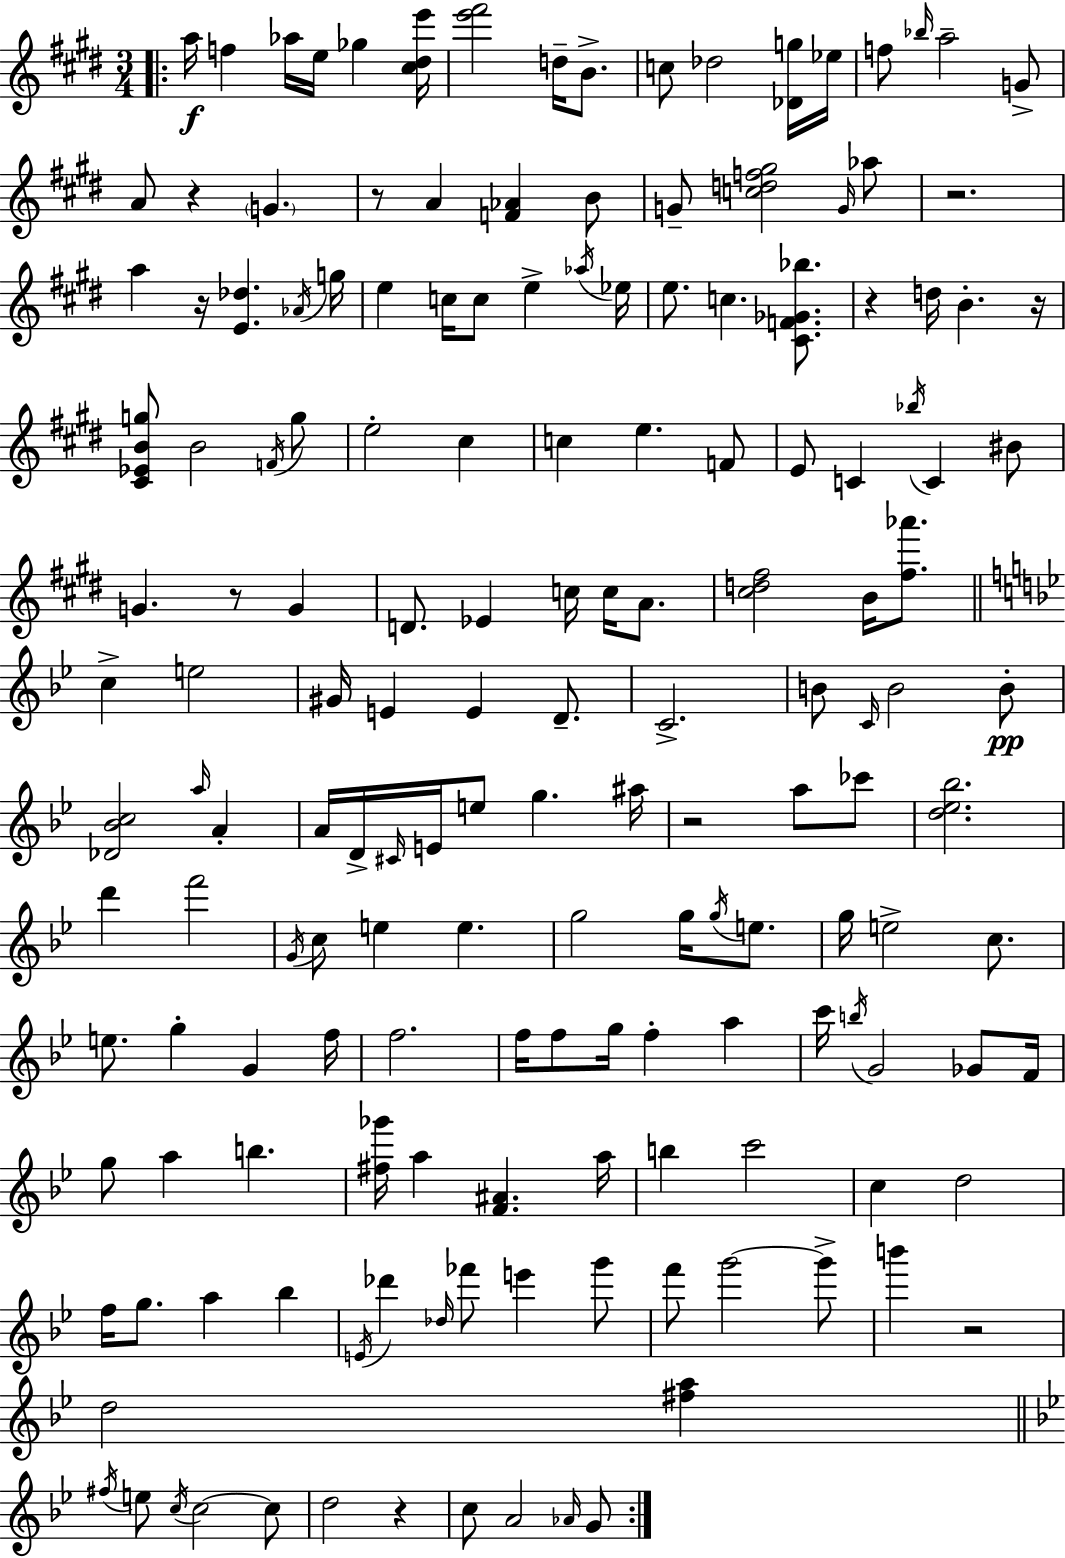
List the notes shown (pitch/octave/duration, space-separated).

A5/s F5/q Ab5/s E5/s Gb5/q [C#5,D#5,E6]/s [E6,F#6]/h D5/s B4/e. C5/e Db5/h [Db4,G5]/s Eb5/s F5/e {Bb5/s} A5/h G4/e A4/e R/q G4/q. R/e A4/q [F4,Ab4]/q B4/e G4/e [C5,D5,F5,G#5]/h {G4/s} Ab5/e R/h. A5/q R/s [E4,Db5]/q. {Ab4/s} G5/s E5/q C5/s C5/e E5/q {Ab5/s} Eb5/s E5/e. C5/q. [C#4,F4,Gb4,Bb5]/e. R/q D5/s B4/q. R/s [C#4,Eb4,B4,G5]/e B4/h {F4/s} G5/e E5/h C#5/q C5/q E5/q. F4/e E4/e C4/q {Bb5/s} C4/q B#4/e G4/q. R/e G4/q D4/e. Eb4/q C5/s C5/s A4/e. [C#5,D5,F#5]/h B4/s [F#5,Ab6]/e. C5/q E5/h G#4/s E4/q E4/q D4/e. C4/h. B4/e {C4/s} B4/h B4/e [Db4,Bb4,C5]/h {A5/s} A4/q A4/s D4/s {C#4/s} E4/s E5/e G5/q. A#5/s R/h A5/e Cb6/e [D5,Eb5,Bb5]/h. D6/q F6/h {G4/s} C5/e E5/q E5/q. G5/h G5/s {G5/s} E5/e. G5/s E5/h C5/e. E5/e. G5/q G4/q F5/s F5/h. F5/s F5/e G5/s F5/q A5/q C6/s {B5/s} G4/h Gb4/e F4/s G5/e A5/q B5/q. [F#5,Gb6]/s A5/q [F4,A#4]/q. A5/s B5/q C6/h C5/q D5/h F5/s G5/e. A5/q Bb5/q {E4/s} Db6/q {Db5/s} Fb6/e E6/q G6/e F6/e G6/h G6/e B6/q R/h D5/h [F#5,A5]/q {F#5/s} E5/e {C5/s} C5/h C5/e D5/h R/q C5/e A4/h {Ab4/s} G4/e